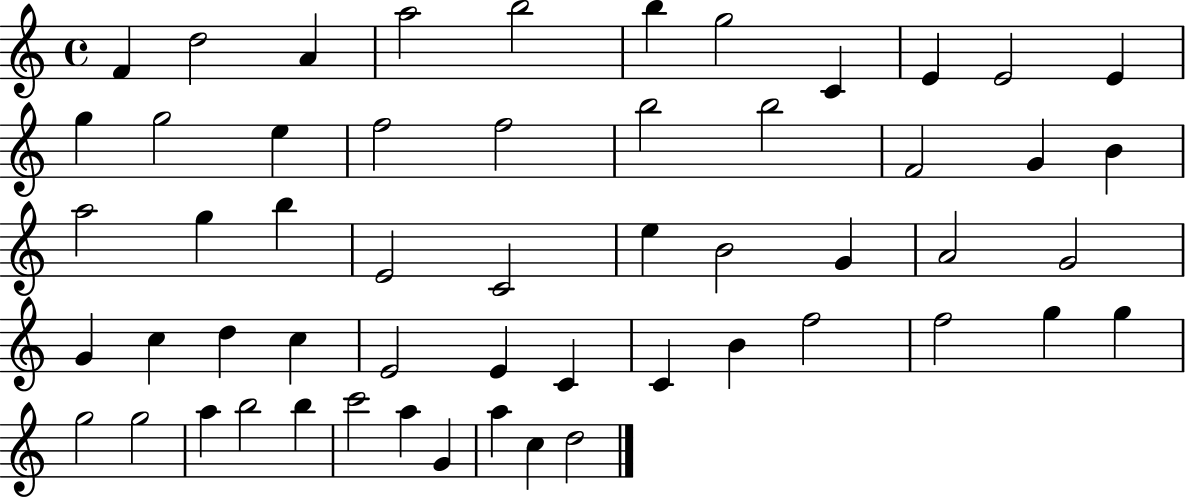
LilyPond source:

{
  \clef treble
  \time 4/4
  \defaultTimeSignature
  \key c \major
  f'4 d''2 a'4 | a''2 b''2 | b''4 g''2 c'4 | e'4 e'2 e'4 | \break g''4 g''2 e''4 | f''2 f''2 | b''2 b''2 | f'2 g'4 b'4 | \break a''2 g''4 b''4 | e'2 c'2 | e''4 b'2 g'4 | a'2 g'2 | \break g'4 c''4 d''4 c''4 | e'2 e'4 c'4 | c'4 b'4 f''2 | f''2 g''4 g''4 | \break g''2 g''2 | a''4 b''2 b''4 | c'''2 a''4 g'4 | a''4 c''4 d''2 | \break \bar "|."
}